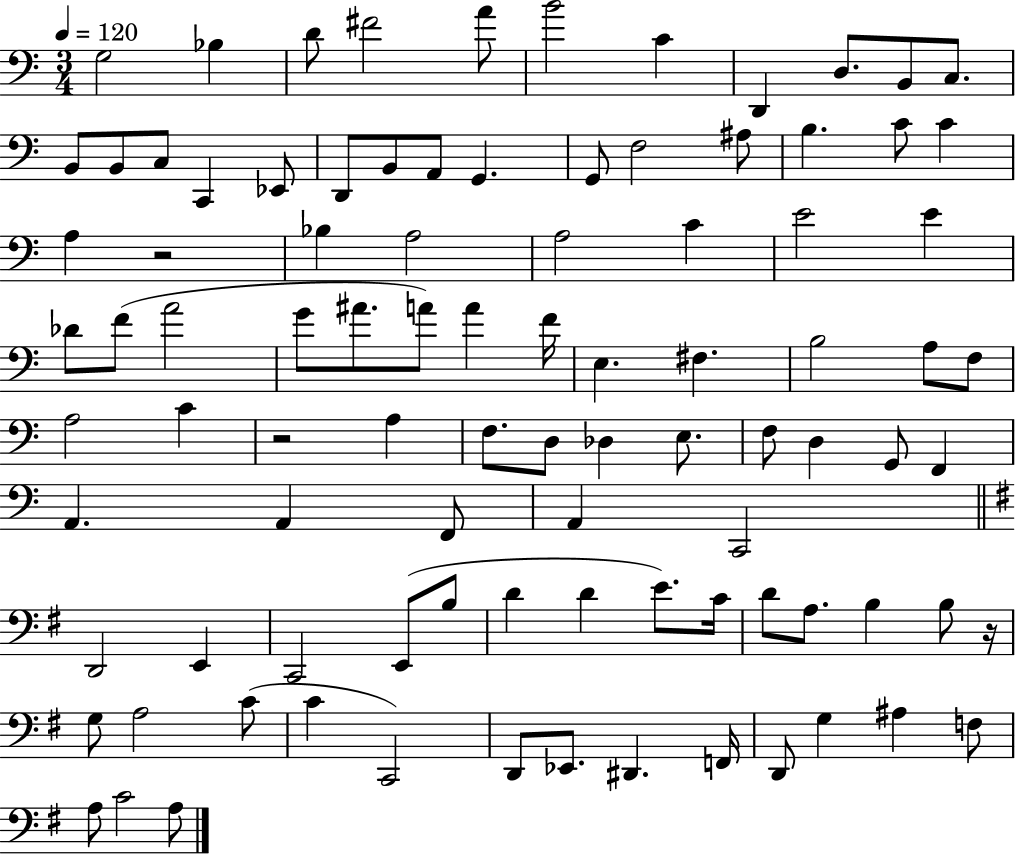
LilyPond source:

{
  \clef bass
  \numericTimeSignature
  \time 3/4
  \key c \major
  \tempo 4 = 120
  g2 bes4 | d'8 fis'2 a'8 | b'2 c'4 | d,4 d8. b,8 c8. | \break b,8 b,8 c8 c,4 ees,8 | d,8 b,8 a,8 g,4. | g,8 f2 ais8 | b4. c'8 c'4 | \break a4 r2 | bes4 a2 | a2 c'4 | e'2 e'4 | \break des'8 f'8( a'2 | g'8 ais'8. a'8) a'4 f'16 | e4. fis4. | b2 a8 f8 | \break a2 c'4 | r2 a4 | f8. d8 des4 e8. | f8 d4 g,8 f,4 | \break a,4. a,4 f,8 | a,4 c,2 | \bar "||" \break \key e \minor d,2 e,4 | c,2 e,8( b8 | d'4 d'4 e'8.) c'16 | d'8 a8. b4 b8 r16 | \break g8 a2 c'8( | c'4 c,2) | d,8 ees,8. dis,4. f,16 | d,8 g4 ais4 f8 | \break a8 c'2 a8 | \bar "|."
}